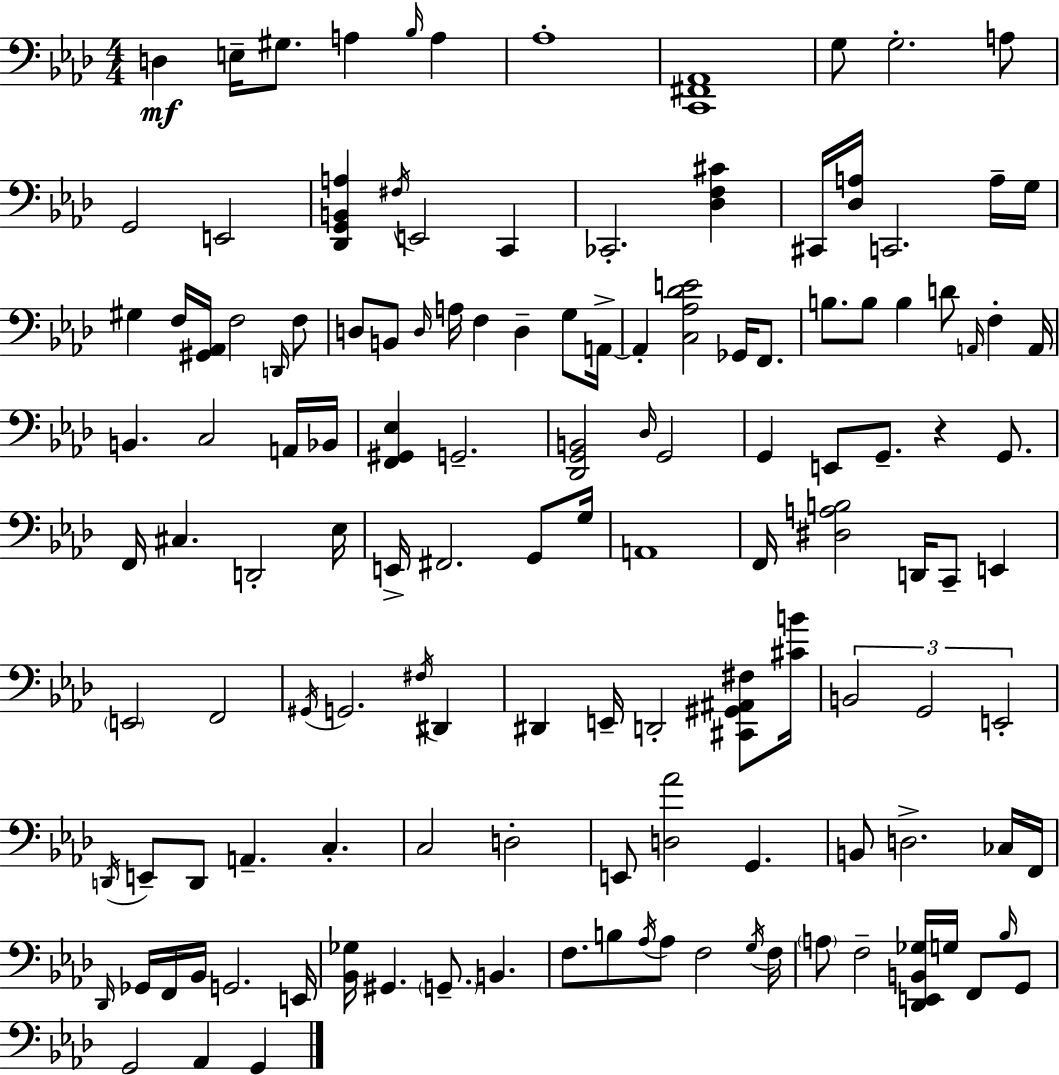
X:1
T:
M:4/4
L:1/8
K:Fm clef=bass
!mf!=D,2 !tenuto!=E,/2 ^G,3/2 =A,2 {B,/2} =A,2 | .A,8 | [C,,^F,,A,,]8 | G, .G,6 =A, |
G,,4 =E,,4 | [D,,G,,=B,,=A,]2 {/^F,/2} =E,,4 C,,2 | ._C,,6 [D,F,^C]2 | ^C,,/2 [D,=A,]/2 =C,,6 !tenuto!=A,/2 G,/2 |
^G,2 F,/2 [^G,,A,,]/2 F,4 {=D,,/2} F, | =D, =B,, {=D,/2} =A,/2 F,2 !tenuto!=D,2 G, !accent!=A,,/2- | .=A,,2 [C,_A,D=E]4 _G,,/2 F,,3/2 | =B,3/2 =B, =B,2 =D {=A,,/2} .F,2 =A,,/2 |
=B,,3 C,4 =A,,/2 _B,,/2 | [F,,^G,,E,]2 !tenuto!=G,,6 | [D,,G,,=B,,]4 {D,/2} G,,4 | G,,2 =E,, !tenuto!G,,3/2 z2 G,,3/2 |
F,,/2 ^C,3 .=D,,4 E,/2 | !accent!=E,,/2 ^F,,6 G,, G,/2 | =A,,8 | F,,/2 [^D,=A,=B,]4 =D,,/2 !tenuto!C,, =E,,2 |
=E,,4 F,,4 | {/^G,,/2} =G,,6 {/^F,/2} ^D,,2 | ^D,,2 !tenuto!=E,,/2 .=D,,4 [^C,,^G,,^A,,^F,] [^C=B]/2 | (3=B,,4 G,,4 .=E,,4 |
{/=D,,/2} !tenuto!=E,, =D,, !tenuto!=A,,3 .C,3 | C,4 .=D,4 | =E,, [=D,A]4 G,,3 | =B,, !accent!=D,6 _C,/2 F,,/2 |
{D,,/2} _G,,/2 F,,/2 B,,/2 =G,,6 =E,,/2 | [B,,_G,]/2 ^G,,3 !tenuto!=G,,3/2 =B,,3 | F,3/2 =B, {/A,/2} A, F,4 {/G,/2} F,/2 | =A, !tenuto!F,4 [D,,=E,,=B,,_G,]/2 =G,/2 F,, {_B,/2} =G,, |
G,,4 A,,2 G,,2 |]